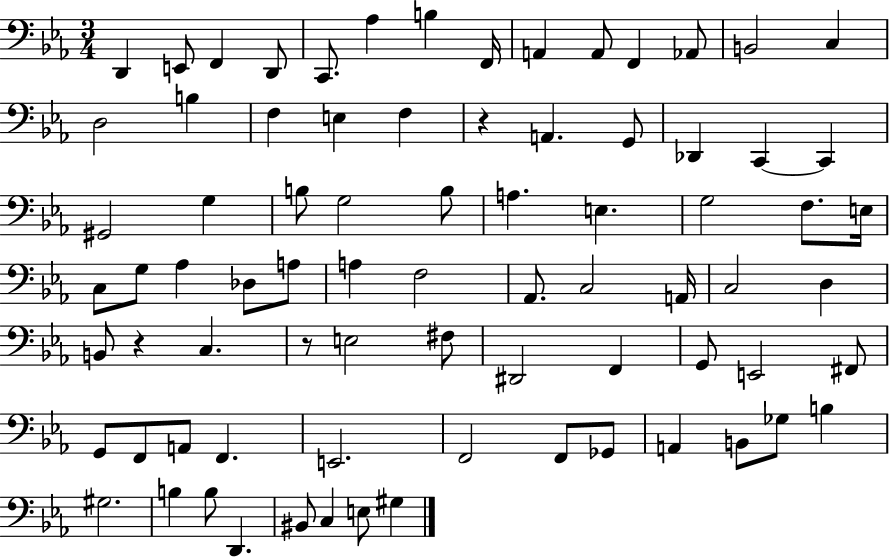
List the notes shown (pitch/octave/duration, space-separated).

D2/q E2/e F2/q D2/e C2/e. Ab3/q B3/q F2/s A2/q A2/e F2/q Ab2/e B2/h C3/q D3/h B3/q F3/q E3/q F3/q R/q A2/q. G2/e Db2/q C2/q C2/q G#2/h G3/q B3/e G3/h B3/e A3/q. E3/q. G3/h F3/e. E3/s C3/e G3/e Ab3/q Db3/e A3/e A3/q F3/h Ab2/e. C3/h A2/s C3/h D3/q B2/e R/q C3/q. R/e E3/h F#3/e D#2/h F2/q G2/e E2/h F#2/e G2/e F2/e A2/e F2/q. E2/h. F2/h F2/e Gb2/e A2/q B2/e Gb3/e B3/q G#3/h. B3/q B3/e D2/q. B#2/e C3/q E3/e G#3/q